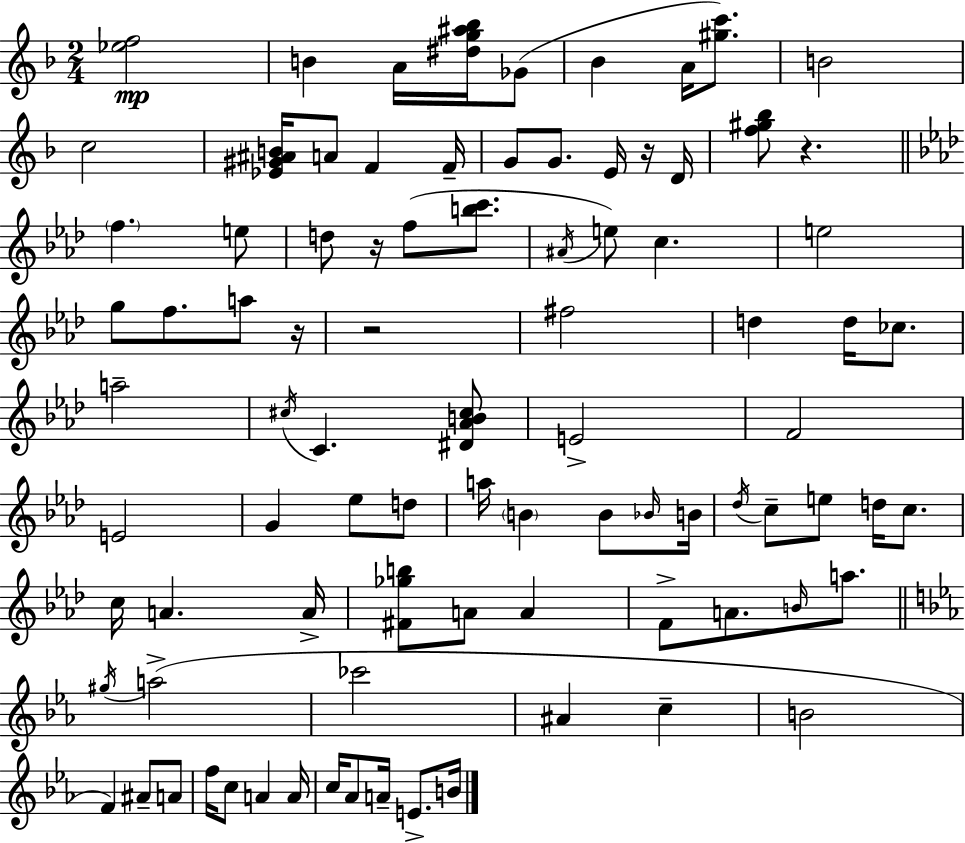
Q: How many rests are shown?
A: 5